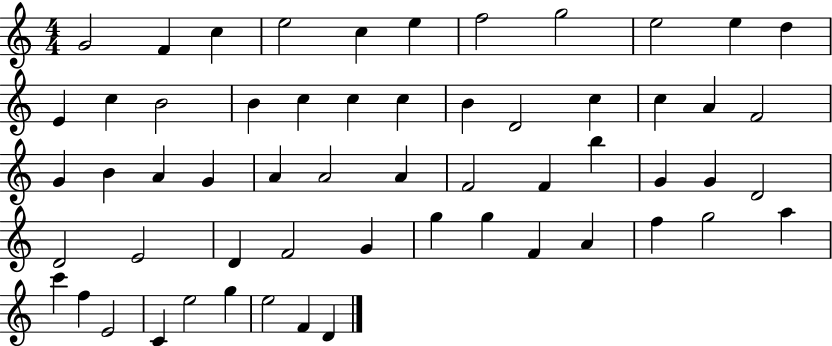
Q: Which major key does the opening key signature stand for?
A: C major